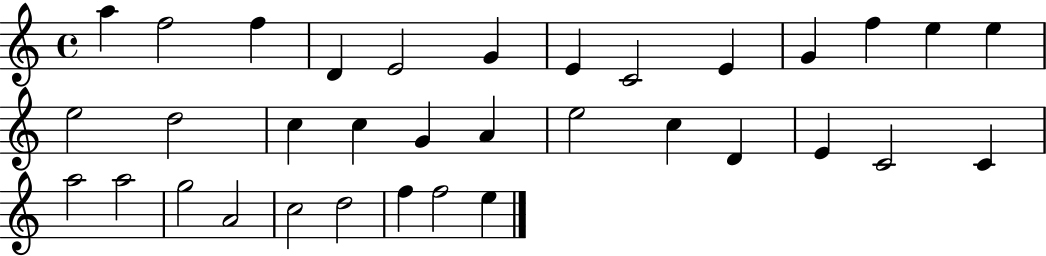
A5/q F5/h F5/q D4/q E4/h G4/q E4/q C4/h E4/q G4/q F5/q E5/q E5/q E5/h D5/h C5/q C5/q G4/q A4/q E5/h C5/q D4/q E4/q C4/h C4/q A5/h A5/h G5/h A4/h C5/h D5/h F5/q F5/h E5/q